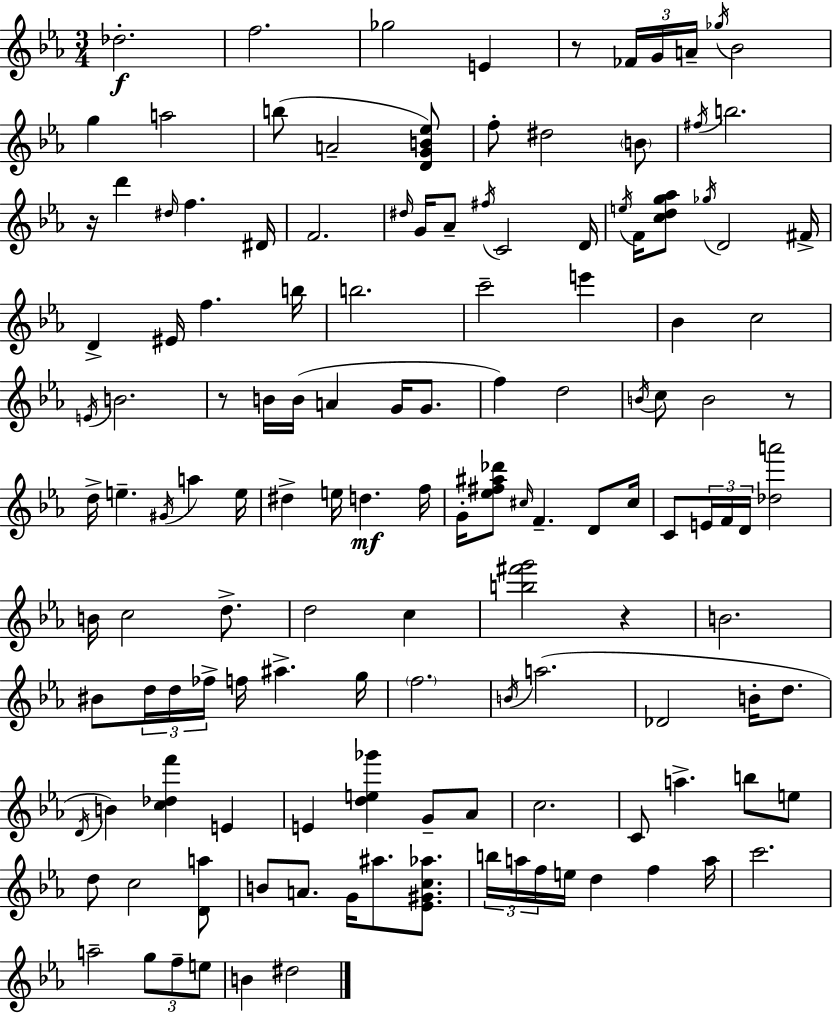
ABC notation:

X:1
T:
M:3/4
L:1/8
K:Eb
!f!._d6 | f6 | _g4 =E2 | z (3_F/2 G/2 !tenuto!=A/2 {/_g/2} B4 |
g2 =a4 | (=b !tenuto!=A4 [DG=Be]) | .f ^d4 =B | {/^f/2} =b6 |
z/2 d'2 {^d/2} f3 ^D/2 | F6 | {^d/2} G/2 !tenuto!A {/^f/2} C4 =D/2 | {/=e/2} F/2 [cdga] {/_g/2} D4 !accent!^F/2 |
!accent!D2 ^E/2 f3 =b/2 | =b6 | !tenuto!c'4 =e'2 | B2 c4 |
{/=E/2} =B6 | z =B/2 (=B/2 =A2 G/2 G3/2 | f2) d4 | {/=B/2} c =B4 z |
!accent!d/2 !tenuto!=e3 {/^G/2} =a2 =e/2 | !accent!^d2 =e/2 !mf!=d3 f/2 | .G/2 [e^f^a_d'] {^c/2} !tenuto!=F3 =D ^c/2 | C (3=E/2 F/2 D/2 [_d=a']4 |
=B/2 c4 !accent!d3/2 | d4 c2 | [=b^f'g']4 z2 | =B6 |
^B (3d/2 d/2 !accent!_f/2 =f/2 !accent!^a3 g/2 | f6 | {/=B/2} (=a6 | _D4 .=B/2 =d3/2 |
{/D/2} =B2) [c_df']2 =E2 | =E2 [d=e_g']2 !tenuto!=G A | c6 | C !accent!=a3 =b =e |
d c4 [D=a] | =B =A3/2 G/2 ^a3/2 [E^Gc_a]3/2 | (3=b/2 =a/2 f/2 =e/2 d2 f2 =a/2 | c'6 |
!tenuto!=a4 (3g !tenuto!f =e | =B2 ^d4 |]